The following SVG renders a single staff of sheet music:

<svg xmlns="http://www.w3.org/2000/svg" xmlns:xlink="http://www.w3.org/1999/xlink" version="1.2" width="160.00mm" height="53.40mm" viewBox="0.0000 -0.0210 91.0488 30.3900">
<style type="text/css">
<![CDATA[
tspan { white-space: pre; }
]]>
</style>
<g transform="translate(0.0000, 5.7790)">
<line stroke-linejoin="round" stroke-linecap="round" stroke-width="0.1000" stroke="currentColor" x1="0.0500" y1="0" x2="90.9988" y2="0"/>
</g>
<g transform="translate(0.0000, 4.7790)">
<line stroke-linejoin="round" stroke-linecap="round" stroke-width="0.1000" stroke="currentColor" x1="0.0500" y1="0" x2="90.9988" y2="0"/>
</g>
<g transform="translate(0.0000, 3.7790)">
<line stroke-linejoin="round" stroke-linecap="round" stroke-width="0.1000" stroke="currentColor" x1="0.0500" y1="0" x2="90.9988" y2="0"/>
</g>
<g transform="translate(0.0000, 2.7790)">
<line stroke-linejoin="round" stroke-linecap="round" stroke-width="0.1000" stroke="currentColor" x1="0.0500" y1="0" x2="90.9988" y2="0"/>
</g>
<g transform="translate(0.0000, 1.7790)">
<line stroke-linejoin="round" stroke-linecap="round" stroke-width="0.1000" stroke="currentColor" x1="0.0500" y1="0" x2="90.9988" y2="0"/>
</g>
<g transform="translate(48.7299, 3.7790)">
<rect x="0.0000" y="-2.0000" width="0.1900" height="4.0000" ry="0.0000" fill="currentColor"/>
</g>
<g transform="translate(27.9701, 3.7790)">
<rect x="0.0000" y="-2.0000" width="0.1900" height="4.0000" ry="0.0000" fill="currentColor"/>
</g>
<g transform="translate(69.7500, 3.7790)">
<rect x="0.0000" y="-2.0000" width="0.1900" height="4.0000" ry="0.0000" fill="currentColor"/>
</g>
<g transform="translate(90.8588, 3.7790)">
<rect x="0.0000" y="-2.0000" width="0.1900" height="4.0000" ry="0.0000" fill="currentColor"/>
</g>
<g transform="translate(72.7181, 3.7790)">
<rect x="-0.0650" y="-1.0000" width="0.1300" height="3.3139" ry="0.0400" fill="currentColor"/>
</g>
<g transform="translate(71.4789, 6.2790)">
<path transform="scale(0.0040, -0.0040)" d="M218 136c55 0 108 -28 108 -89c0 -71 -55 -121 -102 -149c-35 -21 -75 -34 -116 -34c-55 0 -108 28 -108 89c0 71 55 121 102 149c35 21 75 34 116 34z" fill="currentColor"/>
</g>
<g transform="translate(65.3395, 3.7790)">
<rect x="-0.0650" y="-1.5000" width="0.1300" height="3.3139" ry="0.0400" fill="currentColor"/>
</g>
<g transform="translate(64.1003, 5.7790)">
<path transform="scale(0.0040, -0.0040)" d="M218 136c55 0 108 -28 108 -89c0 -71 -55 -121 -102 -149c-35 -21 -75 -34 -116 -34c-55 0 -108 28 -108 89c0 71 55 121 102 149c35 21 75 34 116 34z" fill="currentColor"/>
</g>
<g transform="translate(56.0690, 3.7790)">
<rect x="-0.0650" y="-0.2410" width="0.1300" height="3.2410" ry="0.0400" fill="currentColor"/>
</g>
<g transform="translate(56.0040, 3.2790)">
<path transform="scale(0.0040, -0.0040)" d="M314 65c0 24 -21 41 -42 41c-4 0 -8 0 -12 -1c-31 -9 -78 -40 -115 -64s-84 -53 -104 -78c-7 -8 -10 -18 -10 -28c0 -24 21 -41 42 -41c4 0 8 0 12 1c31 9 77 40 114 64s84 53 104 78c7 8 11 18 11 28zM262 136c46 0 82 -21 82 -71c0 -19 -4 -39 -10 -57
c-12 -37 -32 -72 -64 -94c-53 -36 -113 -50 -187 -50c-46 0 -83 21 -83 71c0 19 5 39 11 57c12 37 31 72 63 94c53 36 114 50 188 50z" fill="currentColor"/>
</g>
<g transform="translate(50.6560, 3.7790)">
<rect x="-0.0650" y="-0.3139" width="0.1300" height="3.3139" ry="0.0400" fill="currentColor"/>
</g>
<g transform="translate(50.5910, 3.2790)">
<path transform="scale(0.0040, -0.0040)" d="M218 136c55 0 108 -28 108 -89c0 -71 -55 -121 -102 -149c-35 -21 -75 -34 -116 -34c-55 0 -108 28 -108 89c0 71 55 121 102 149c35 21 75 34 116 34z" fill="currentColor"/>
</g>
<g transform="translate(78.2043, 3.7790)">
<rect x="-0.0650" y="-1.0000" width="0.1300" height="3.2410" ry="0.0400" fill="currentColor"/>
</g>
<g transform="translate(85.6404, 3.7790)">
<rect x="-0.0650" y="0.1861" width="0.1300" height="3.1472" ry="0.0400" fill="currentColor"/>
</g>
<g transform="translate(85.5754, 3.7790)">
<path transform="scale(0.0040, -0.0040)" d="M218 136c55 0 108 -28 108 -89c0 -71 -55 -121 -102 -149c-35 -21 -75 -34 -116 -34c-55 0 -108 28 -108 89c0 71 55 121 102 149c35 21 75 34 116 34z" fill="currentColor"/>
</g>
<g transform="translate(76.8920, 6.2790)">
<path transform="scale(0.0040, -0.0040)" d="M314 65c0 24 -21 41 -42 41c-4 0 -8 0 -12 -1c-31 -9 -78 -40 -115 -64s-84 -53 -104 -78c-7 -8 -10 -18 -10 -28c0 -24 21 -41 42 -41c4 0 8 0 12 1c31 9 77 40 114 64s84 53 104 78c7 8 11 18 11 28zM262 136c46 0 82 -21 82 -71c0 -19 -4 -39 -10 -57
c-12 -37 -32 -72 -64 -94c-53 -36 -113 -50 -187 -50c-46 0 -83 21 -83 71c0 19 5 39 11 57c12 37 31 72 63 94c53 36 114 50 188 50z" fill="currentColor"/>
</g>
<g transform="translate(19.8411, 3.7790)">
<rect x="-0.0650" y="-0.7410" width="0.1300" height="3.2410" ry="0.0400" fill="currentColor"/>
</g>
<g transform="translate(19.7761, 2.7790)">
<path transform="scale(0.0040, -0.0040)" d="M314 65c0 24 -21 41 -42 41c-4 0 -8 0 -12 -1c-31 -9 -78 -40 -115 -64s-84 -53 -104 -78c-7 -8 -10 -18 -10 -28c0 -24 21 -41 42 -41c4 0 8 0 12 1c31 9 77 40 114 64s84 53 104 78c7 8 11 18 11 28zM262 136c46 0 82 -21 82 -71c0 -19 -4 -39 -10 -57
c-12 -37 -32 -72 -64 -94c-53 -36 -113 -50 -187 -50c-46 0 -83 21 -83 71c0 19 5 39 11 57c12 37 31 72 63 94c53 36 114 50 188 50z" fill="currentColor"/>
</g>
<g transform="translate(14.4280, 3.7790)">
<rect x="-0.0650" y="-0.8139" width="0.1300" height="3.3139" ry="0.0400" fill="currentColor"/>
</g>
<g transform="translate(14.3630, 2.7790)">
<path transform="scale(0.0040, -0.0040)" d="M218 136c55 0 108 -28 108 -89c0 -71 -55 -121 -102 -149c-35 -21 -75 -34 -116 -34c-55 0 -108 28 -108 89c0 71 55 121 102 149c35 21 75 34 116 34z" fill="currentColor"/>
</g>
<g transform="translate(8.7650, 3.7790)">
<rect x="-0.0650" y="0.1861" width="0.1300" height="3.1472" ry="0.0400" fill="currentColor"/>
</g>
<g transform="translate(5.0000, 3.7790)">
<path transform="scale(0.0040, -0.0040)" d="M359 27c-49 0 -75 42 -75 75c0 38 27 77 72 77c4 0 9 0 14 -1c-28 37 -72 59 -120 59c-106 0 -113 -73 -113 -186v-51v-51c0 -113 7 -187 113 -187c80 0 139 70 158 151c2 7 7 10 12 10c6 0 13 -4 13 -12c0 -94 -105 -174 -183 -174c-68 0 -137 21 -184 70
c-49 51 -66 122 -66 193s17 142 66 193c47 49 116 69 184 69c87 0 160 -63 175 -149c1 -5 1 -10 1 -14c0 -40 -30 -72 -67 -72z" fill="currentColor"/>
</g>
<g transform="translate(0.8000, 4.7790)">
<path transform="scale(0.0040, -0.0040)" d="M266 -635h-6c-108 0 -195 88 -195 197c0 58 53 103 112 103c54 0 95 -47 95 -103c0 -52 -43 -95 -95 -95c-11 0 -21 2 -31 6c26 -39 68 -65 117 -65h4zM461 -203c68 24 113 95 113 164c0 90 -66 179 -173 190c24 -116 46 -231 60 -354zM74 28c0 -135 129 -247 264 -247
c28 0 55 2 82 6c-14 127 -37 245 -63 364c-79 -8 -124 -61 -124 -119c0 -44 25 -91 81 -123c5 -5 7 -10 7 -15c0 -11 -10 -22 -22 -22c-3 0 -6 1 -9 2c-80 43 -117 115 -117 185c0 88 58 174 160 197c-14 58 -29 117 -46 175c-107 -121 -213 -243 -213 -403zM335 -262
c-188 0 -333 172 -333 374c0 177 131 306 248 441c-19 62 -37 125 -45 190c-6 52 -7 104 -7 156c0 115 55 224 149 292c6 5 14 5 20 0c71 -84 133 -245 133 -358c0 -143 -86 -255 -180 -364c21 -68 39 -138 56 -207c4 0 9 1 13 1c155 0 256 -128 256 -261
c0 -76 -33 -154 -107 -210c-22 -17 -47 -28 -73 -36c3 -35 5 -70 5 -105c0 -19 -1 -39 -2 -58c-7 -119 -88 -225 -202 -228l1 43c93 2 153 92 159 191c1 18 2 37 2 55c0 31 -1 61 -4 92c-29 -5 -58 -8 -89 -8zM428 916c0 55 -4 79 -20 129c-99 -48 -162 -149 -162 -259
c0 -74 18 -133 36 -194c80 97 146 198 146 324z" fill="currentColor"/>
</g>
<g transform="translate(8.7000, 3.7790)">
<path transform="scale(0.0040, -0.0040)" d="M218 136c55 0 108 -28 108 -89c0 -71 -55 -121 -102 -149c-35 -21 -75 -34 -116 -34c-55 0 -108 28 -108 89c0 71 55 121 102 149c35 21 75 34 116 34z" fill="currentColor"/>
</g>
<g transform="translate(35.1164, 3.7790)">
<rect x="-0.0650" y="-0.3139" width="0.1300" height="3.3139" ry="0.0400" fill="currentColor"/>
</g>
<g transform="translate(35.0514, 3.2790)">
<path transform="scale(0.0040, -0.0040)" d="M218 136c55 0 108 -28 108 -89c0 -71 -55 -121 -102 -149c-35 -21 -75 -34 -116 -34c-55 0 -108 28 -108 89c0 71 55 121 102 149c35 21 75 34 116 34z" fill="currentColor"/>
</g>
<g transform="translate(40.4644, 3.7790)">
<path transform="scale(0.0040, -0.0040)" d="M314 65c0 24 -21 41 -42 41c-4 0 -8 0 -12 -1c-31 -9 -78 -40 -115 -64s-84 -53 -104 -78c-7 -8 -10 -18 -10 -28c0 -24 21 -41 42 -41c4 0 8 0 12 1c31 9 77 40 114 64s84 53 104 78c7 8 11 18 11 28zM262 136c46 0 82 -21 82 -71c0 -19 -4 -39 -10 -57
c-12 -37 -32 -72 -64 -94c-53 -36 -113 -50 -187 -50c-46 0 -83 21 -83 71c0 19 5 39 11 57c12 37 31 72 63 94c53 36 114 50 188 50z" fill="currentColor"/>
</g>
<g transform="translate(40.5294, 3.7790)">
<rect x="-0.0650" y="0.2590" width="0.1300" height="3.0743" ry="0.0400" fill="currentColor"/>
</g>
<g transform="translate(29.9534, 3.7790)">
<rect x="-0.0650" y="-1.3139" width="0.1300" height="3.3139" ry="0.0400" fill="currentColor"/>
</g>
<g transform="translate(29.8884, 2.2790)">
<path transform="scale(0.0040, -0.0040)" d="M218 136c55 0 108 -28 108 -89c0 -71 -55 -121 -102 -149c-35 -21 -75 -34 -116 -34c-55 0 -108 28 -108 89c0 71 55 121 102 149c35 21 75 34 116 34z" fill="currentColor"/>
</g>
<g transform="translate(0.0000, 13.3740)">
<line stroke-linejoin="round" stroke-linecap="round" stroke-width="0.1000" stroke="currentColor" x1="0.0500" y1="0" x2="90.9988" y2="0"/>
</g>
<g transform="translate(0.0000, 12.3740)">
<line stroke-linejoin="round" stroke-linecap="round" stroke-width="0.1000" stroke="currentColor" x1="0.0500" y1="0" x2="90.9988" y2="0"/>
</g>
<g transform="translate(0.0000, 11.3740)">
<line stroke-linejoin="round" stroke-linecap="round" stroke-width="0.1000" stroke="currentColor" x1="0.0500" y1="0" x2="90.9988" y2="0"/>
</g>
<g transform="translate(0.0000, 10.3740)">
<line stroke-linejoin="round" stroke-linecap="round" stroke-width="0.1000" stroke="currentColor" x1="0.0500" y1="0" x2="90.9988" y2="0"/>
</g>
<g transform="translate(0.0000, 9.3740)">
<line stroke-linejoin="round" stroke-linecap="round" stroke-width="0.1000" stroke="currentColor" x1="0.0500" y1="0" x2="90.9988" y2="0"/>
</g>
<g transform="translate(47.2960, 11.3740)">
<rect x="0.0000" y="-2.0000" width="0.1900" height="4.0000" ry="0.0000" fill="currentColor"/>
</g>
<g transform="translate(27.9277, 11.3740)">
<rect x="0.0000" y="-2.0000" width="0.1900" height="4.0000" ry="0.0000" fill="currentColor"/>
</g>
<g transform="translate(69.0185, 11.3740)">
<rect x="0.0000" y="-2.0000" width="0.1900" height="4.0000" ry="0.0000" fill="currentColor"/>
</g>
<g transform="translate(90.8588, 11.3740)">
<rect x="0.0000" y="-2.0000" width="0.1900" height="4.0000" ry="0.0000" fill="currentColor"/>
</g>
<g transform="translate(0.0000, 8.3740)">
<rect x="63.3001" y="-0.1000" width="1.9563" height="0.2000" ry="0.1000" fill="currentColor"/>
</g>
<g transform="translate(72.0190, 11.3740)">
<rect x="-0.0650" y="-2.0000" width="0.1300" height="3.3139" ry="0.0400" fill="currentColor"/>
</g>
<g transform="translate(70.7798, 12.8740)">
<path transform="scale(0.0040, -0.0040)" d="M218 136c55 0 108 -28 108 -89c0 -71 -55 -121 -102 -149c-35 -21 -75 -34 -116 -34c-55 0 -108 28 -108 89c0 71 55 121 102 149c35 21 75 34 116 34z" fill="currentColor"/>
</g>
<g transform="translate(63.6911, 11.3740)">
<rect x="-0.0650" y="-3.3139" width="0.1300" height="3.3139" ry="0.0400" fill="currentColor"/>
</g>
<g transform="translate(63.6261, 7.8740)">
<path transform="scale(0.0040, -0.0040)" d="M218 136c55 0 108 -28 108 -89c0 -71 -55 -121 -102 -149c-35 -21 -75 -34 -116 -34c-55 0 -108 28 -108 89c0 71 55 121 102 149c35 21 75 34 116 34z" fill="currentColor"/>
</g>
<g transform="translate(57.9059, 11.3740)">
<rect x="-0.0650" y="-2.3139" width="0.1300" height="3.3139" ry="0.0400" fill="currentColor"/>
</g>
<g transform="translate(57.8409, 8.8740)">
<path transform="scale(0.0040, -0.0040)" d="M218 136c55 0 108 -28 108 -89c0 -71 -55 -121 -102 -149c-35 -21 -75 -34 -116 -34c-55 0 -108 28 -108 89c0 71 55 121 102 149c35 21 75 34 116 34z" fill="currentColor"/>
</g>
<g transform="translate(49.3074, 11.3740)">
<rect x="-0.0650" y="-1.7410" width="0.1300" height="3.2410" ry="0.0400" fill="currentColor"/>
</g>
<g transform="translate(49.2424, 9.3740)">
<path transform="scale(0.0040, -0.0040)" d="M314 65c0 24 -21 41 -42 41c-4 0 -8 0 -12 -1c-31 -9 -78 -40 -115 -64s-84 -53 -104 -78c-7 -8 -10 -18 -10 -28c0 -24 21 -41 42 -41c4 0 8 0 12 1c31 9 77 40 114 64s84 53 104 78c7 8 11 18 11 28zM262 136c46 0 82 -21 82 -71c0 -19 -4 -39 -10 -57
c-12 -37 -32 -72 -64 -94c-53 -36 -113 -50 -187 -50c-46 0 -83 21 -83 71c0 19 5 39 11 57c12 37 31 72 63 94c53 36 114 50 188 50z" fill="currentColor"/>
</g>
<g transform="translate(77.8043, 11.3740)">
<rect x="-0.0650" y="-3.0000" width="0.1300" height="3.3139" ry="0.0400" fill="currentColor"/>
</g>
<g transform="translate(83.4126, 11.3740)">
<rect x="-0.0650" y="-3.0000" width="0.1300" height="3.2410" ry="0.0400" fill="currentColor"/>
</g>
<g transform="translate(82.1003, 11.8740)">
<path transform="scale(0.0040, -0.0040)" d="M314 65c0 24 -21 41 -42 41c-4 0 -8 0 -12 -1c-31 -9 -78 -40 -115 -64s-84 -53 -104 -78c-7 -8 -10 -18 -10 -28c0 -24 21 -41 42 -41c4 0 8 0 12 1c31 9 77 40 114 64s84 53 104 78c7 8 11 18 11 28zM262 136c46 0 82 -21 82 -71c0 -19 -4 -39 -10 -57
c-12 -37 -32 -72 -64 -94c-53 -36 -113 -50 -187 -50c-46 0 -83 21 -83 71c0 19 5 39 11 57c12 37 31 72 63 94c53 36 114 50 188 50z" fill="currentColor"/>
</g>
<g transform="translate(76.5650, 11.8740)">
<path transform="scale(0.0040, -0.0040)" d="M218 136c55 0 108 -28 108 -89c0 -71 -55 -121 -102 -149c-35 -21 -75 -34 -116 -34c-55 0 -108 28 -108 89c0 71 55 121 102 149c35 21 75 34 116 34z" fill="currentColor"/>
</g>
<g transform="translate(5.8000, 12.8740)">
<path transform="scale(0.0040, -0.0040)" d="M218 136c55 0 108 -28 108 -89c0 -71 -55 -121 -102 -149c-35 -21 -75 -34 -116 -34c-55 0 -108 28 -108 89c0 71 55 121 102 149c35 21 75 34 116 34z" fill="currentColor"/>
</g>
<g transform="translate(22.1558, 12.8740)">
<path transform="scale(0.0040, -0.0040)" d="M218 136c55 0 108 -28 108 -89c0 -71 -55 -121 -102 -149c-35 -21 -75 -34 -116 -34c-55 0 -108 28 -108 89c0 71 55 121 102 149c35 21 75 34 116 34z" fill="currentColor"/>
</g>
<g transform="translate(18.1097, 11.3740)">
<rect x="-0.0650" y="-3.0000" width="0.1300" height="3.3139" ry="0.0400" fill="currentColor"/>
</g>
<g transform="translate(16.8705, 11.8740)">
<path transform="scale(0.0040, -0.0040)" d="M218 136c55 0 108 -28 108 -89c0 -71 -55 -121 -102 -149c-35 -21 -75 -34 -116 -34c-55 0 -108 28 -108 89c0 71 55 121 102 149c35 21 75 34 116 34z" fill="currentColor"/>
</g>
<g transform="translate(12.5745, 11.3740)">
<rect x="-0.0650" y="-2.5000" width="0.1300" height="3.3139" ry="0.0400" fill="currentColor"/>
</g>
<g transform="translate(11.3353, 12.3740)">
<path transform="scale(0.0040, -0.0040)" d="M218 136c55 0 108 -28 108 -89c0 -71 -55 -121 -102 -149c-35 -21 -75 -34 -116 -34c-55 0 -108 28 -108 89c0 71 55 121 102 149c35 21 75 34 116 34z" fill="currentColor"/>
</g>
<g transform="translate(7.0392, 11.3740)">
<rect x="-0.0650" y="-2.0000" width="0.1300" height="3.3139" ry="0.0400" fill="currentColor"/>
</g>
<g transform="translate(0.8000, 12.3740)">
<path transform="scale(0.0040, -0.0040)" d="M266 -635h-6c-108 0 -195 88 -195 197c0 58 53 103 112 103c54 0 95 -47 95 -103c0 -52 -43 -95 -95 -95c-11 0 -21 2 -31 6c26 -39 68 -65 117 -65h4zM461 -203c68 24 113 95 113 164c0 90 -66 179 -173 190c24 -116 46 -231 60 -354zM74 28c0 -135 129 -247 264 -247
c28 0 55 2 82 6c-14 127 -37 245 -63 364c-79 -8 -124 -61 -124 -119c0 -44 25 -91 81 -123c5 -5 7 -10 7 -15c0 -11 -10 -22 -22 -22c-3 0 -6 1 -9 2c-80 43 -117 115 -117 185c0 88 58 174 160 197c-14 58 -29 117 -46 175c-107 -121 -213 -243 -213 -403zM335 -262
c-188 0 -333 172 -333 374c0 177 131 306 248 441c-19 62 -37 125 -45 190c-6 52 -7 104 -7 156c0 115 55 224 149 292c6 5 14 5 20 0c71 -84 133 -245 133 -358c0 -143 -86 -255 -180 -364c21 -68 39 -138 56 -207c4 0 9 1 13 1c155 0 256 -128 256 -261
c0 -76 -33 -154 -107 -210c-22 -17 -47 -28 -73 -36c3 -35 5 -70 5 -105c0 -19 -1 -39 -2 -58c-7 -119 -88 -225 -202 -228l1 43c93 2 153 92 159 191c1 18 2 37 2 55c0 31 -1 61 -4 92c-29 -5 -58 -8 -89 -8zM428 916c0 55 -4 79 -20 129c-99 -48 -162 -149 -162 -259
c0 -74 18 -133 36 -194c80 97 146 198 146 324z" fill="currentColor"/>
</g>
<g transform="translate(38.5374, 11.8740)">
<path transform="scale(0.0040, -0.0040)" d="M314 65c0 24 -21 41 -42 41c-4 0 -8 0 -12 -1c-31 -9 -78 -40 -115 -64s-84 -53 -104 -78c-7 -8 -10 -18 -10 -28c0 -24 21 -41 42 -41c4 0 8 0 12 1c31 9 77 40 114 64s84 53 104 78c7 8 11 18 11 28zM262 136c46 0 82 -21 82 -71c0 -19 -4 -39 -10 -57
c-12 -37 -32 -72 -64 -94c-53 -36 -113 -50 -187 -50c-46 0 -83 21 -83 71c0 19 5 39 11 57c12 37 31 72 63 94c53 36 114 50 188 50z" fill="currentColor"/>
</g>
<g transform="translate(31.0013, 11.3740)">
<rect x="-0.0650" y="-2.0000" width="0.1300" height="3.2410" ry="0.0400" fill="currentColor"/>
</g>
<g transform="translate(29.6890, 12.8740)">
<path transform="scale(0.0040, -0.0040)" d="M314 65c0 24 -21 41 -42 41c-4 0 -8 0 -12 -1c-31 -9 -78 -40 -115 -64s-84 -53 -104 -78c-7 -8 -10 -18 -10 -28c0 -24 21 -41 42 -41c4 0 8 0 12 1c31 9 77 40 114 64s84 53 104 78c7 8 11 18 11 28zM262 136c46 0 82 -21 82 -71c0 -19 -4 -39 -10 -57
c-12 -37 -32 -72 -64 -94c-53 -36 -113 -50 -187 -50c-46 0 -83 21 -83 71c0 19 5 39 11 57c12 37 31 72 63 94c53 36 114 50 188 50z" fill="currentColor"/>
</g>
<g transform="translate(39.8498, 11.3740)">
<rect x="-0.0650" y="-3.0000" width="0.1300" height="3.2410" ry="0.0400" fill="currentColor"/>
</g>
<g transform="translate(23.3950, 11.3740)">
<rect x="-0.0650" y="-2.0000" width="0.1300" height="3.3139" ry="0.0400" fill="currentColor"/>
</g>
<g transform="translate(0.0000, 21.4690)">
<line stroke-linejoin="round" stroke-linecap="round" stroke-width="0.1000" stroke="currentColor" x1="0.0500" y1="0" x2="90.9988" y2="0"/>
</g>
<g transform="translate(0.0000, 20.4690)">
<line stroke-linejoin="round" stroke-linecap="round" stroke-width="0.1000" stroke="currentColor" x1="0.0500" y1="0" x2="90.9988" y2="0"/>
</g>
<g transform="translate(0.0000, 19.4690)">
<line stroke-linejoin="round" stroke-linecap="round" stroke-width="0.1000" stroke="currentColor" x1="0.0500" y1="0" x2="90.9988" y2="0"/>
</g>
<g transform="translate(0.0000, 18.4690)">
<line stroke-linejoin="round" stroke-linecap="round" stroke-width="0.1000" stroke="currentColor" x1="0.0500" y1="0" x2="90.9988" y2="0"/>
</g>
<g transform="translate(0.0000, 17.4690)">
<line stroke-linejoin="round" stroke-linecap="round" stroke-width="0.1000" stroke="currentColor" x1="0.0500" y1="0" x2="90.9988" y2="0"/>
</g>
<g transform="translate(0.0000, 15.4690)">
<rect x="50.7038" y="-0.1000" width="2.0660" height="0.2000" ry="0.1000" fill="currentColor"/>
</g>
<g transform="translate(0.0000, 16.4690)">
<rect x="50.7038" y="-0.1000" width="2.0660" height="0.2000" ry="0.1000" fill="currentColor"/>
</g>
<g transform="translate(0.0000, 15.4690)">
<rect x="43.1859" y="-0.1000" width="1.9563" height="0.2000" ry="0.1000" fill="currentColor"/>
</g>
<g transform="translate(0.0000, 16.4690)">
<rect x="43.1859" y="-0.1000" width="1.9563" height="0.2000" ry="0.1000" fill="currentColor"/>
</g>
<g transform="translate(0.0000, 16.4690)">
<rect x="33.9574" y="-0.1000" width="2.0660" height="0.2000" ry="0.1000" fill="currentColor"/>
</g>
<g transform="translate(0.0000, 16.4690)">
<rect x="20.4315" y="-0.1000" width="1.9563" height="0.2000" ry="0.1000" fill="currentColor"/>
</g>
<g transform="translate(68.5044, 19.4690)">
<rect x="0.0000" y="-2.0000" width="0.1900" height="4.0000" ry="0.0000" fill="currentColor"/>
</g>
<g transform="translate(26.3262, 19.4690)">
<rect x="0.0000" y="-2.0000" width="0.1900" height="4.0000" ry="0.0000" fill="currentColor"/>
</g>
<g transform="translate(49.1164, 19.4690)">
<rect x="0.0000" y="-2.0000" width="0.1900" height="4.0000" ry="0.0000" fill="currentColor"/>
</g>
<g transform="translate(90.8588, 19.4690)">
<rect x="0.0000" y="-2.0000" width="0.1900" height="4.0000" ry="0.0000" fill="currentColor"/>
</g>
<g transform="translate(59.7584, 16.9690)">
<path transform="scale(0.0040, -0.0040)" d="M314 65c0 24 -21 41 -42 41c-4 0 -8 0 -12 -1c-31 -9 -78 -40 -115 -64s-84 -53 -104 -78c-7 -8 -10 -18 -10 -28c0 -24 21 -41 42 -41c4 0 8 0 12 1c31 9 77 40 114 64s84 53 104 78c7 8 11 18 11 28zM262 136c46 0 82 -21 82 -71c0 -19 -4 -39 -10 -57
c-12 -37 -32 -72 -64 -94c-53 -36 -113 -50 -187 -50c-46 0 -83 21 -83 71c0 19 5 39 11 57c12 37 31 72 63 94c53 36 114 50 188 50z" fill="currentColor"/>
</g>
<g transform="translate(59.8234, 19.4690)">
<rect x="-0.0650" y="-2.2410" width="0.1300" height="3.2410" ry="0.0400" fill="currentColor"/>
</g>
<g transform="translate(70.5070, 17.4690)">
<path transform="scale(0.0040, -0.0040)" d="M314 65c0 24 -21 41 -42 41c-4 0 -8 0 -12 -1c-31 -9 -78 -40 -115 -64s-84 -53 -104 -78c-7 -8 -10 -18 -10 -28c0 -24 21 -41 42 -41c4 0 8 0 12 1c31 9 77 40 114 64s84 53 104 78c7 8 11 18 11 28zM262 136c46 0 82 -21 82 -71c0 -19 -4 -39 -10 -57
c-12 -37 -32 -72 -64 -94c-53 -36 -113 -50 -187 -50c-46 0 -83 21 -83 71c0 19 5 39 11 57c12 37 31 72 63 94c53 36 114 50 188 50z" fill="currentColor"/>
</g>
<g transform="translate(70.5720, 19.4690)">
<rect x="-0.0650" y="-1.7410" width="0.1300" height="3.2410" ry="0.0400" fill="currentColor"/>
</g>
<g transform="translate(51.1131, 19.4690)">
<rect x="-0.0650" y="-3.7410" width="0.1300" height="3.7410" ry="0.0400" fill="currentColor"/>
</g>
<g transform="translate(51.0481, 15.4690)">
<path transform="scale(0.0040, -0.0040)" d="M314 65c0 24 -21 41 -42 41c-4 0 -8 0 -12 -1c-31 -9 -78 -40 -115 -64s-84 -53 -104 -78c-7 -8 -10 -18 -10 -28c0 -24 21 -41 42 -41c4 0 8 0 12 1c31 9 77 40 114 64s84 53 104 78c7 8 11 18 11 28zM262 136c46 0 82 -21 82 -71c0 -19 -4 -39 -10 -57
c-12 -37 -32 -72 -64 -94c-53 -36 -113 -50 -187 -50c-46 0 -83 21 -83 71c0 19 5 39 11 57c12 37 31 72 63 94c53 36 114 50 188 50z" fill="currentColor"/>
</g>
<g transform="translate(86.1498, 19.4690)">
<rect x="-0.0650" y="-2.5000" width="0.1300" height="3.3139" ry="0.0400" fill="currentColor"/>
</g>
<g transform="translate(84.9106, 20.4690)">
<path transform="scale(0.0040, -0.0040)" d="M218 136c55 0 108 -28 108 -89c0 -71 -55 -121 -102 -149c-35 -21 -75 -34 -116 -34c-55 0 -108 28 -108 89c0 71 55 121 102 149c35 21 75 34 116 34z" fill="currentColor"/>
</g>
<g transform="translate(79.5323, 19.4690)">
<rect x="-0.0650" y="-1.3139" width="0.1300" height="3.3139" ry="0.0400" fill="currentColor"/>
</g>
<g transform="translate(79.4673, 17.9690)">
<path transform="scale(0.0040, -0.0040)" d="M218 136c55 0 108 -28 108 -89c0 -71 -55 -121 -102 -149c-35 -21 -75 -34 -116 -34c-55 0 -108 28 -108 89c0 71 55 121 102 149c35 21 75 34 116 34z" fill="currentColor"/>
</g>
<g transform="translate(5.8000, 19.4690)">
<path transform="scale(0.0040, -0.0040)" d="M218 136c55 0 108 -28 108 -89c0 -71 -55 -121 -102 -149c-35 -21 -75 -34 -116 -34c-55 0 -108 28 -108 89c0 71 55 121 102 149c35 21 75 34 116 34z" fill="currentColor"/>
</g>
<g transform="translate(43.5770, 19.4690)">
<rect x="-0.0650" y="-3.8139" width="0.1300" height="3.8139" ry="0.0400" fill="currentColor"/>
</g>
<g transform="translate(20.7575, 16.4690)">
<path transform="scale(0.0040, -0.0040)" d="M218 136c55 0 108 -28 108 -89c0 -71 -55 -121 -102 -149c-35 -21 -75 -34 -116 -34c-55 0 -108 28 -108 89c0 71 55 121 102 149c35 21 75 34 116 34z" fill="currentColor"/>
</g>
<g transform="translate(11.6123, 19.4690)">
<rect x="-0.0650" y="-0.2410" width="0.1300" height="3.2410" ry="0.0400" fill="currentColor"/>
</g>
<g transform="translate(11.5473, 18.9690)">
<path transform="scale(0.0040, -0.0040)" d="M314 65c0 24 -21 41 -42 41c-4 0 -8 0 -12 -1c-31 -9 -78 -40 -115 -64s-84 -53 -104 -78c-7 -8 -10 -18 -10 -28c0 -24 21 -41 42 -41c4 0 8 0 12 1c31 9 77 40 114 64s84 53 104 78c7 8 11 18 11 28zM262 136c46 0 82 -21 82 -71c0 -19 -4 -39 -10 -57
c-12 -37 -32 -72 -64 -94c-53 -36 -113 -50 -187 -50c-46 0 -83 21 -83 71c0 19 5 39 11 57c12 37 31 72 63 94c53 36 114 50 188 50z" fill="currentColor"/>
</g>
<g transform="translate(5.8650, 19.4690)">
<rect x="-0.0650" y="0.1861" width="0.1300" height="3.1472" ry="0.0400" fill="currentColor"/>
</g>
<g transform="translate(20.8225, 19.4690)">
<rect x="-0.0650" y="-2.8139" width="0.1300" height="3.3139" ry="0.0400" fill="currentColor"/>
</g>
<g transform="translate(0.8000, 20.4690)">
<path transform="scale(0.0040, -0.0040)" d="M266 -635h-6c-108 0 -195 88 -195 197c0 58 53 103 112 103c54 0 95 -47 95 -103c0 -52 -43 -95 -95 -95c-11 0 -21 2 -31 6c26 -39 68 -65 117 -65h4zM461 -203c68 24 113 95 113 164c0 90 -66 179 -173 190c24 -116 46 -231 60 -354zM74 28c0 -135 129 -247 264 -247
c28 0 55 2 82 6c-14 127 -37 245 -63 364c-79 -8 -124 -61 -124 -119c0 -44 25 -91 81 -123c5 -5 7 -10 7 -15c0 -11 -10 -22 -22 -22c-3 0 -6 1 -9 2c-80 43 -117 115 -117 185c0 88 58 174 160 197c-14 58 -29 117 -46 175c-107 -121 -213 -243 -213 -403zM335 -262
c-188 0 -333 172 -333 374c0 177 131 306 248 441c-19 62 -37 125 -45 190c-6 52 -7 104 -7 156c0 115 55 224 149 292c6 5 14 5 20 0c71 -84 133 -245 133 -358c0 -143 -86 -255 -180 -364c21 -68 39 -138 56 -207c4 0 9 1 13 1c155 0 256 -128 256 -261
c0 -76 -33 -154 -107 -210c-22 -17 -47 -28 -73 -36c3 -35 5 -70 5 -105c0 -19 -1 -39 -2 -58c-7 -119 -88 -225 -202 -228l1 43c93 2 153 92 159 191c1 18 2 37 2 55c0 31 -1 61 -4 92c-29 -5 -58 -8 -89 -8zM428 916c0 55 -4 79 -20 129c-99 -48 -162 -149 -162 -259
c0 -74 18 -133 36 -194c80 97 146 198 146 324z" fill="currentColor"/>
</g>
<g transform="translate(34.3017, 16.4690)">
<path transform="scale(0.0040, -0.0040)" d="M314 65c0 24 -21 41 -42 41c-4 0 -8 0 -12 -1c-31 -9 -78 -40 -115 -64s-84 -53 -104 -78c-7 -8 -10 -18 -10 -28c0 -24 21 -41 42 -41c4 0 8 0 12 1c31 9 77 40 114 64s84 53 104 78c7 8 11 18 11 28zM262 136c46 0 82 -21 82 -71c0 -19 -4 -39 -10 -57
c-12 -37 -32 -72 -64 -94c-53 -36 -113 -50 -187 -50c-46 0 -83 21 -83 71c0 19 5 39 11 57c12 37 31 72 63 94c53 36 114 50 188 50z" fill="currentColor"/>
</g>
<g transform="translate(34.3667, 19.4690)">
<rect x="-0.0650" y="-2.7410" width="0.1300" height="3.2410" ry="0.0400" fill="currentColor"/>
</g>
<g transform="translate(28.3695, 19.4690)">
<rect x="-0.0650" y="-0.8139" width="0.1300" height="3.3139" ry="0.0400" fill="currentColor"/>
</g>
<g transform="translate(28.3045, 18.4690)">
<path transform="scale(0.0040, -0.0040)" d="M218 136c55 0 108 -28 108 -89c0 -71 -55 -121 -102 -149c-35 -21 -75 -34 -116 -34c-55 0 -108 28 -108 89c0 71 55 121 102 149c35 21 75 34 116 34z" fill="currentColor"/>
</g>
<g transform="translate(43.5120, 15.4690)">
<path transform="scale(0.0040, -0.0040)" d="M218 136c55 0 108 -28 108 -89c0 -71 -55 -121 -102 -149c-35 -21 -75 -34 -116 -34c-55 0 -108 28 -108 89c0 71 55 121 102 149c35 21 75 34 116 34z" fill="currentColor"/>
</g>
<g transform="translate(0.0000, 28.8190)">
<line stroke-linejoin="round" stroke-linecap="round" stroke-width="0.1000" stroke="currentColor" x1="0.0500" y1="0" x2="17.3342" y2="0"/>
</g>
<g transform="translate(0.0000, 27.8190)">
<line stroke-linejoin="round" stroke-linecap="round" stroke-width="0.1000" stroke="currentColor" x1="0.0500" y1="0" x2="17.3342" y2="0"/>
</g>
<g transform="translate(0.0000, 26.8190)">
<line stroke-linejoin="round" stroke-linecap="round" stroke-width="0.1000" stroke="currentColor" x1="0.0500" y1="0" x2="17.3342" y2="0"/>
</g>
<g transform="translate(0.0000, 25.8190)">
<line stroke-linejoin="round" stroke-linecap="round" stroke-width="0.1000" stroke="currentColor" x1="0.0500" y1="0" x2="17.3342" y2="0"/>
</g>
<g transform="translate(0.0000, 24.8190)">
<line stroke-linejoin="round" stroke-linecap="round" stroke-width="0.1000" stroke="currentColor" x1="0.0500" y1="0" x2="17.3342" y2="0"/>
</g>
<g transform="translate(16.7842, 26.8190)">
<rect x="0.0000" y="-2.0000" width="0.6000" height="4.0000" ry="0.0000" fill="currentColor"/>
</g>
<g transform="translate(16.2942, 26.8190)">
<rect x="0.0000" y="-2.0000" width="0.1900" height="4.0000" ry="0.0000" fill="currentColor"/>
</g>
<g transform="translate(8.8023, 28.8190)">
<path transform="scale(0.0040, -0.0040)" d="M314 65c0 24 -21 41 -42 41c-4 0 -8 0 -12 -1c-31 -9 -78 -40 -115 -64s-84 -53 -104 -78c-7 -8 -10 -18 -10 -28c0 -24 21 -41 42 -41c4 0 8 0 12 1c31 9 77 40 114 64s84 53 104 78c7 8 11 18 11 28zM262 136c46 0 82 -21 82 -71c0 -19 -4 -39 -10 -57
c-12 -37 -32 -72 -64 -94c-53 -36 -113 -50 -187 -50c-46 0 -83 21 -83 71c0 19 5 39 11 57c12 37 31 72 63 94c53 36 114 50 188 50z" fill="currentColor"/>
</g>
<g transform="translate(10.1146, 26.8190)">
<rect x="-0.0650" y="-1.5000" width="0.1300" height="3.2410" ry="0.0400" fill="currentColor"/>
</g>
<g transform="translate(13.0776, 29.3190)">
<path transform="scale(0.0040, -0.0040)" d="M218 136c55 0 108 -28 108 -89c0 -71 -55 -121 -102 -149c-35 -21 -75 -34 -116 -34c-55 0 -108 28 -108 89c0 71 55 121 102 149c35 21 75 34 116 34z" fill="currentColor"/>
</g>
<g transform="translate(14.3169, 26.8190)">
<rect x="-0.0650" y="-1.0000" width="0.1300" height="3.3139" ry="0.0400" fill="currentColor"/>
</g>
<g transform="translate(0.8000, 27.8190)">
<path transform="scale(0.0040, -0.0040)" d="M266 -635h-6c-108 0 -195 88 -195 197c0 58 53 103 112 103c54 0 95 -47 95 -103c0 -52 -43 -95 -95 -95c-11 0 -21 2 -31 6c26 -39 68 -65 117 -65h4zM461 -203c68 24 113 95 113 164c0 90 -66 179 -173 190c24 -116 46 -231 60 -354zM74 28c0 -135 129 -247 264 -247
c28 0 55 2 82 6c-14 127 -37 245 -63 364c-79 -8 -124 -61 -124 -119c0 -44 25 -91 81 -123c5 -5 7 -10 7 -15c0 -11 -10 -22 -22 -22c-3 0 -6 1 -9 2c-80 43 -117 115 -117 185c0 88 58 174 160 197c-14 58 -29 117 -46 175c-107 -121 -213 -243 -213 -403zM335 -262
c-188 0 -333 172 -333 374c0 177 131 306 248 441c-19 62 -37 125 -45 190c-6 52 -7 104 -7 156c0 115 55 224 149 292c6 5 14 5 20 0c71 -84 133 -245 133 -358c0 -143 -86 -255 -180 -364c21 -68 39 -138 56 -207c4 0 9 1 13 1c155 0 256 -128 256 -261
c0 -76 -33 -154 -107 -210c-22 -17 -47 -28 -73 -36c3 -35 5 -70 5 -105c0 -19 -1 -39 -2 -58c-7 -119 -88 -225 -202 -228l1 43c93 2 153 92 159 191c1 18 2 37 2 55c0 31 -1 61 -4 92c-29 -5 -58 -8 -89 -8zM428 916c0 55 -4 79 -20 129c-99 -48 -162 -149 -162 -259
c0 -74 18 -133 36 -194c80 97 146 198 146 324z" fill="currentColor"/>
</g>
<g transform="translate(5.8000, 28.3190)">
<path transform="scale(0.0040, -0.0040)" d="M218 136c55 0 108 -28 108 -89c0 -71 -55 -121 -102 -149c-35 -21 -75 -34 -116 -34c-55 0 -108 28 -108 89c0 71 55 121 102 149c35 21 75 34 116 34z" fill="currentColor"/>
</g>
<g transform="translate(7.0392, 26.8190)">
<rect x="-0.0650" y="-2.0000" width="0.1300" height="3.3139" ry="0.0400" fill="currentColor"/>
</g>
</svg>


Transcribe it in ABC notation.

X:1
T:
M:C
L:1/8
K:C
B2 d2 d4 | e2 c2 B4 | c2 c4 E2 | D2 D4 B2 |
F2 G2 A2 F2 | F4 A4 | f4 g2 b2 | F2 A2 A4 |
B2 c4 a2 | d2 a4 c'2 | c'4 g4 | f4 e2 G2 |
F2 E4 D2 |]